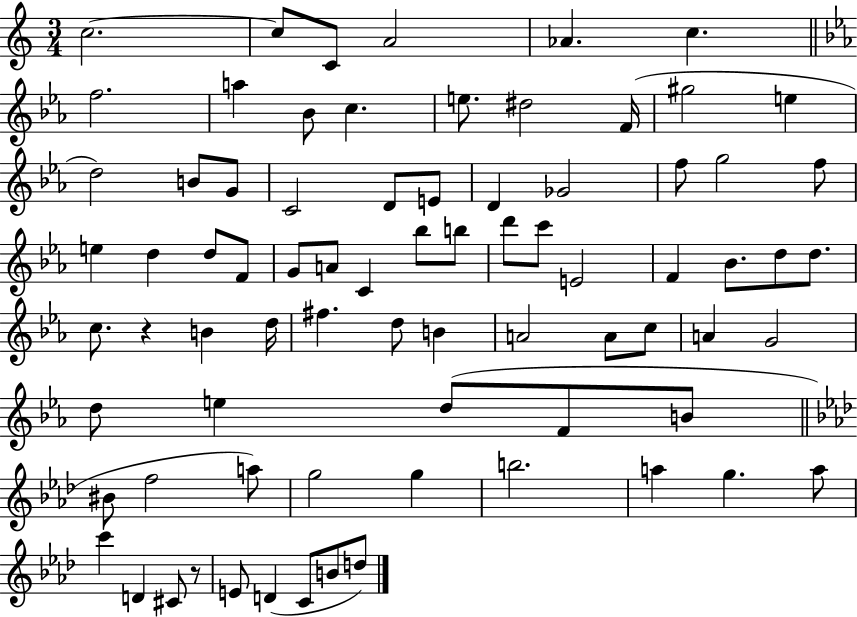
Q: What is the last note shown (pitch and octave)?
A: D5